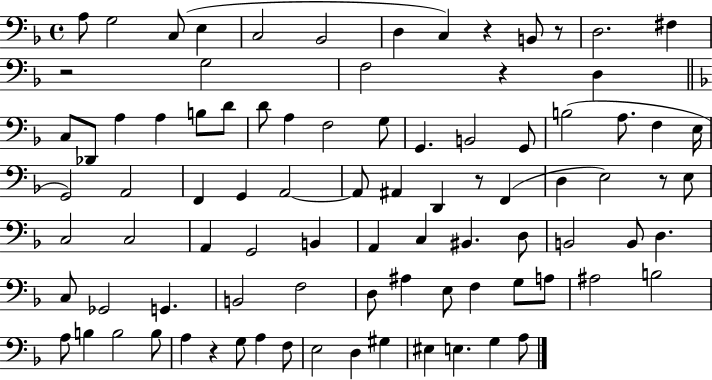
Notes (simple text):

A3/e G3/h C3/e E3/q C3/h Bb2/h D3/q C3/q R/q B2/e R/e D3/h. F#3/q R/h G3/h F3/h R/q D3/q C3/e Db2/e A3/q A3/q B3/e D4/e D4/e A3/q F3/h G3/e G2/q. B2/h G2/e B3/h A3/e. F3/q E3/s G2/h A2/h F2/q G2/q A2/h A2/e A#2/q D2/q R/e F2/q D3/q E3/h R/e E3/e C3/h C3/h A2/q G2/h B2/q A2/q C3/q B#2/q. D3/e B2/h B2/e D3/q. C3/e Gb2/h G2/q. B2/h F3/h D3/e A#3/q E3/e F3/q G3/e A3/e A#3/h B3/h A3/e B3/q B3/h B3/e A3/q R/q G3/e A3/q F3/e E3/h D3/q G#3/q E#3/q E3/q. G3/q A3/e